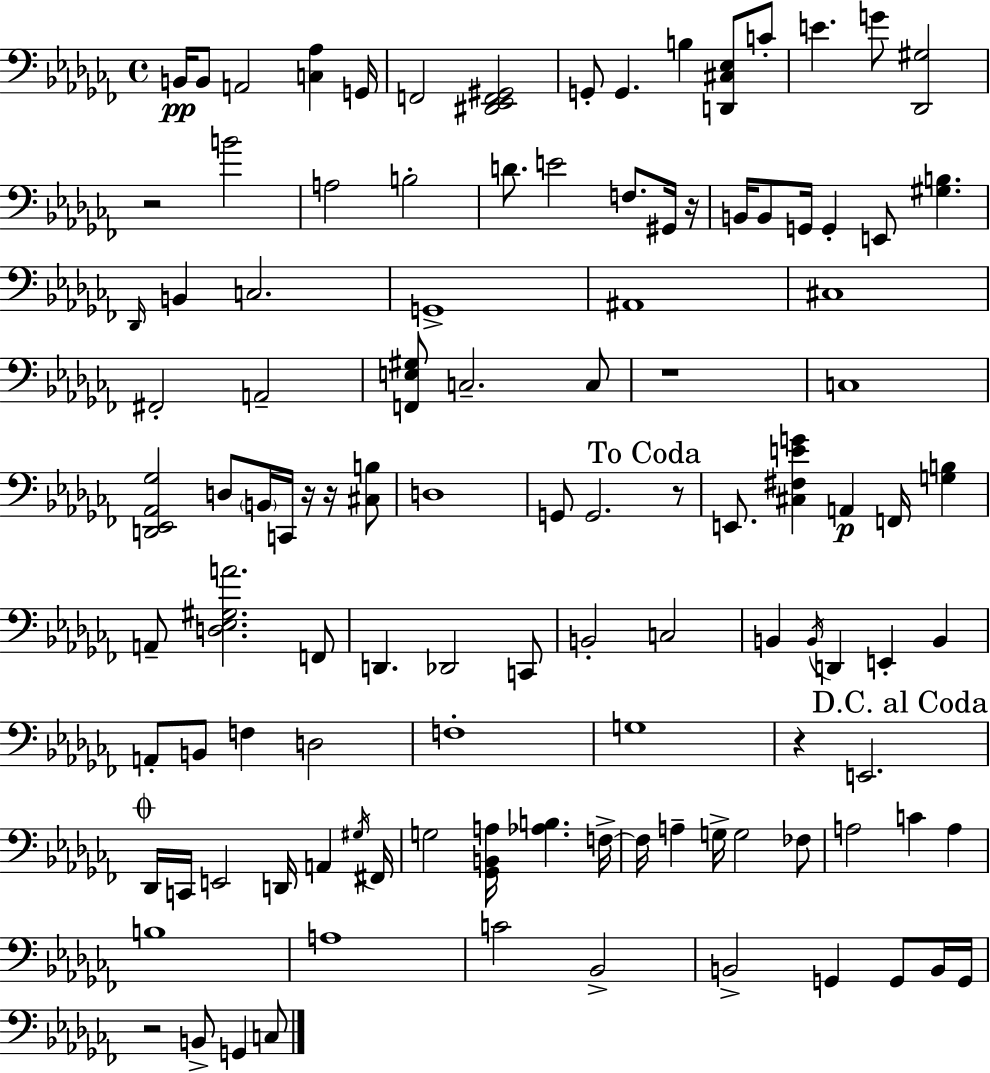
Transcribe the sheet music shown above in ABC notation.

X:1
T:
M:C
L:1/8
K:Abm clef=bass
!pp!=B,,/2 =B,, =A,,4 [=C,_A,]2 =G,,/2 | =F,,4 [^D,,E,,=F,,^G,,]4 | .=G,, =G,,3 =B,2 [=D,,^C,E,] .=C | =E3 =G [D,,^G,]4 |
z4 =B4 | =A,4 .=B,4 | =D3/2 =E4 =F,3/2 ^G,,/2 z/2 | =B,,/2 =B,, =G,,/2 .=G,,2 =E,, [^G,=B,]3 |
{D,,/2} =B,,2 =C,6 | !accent!=G,,8 | ^A,,8 | ^C,8 |
.^F,,4 !tenuto!=A,,4 | [=F,,=E,^G,] !tenuto!=C,6 =C, | z8 | =C,8 |
[=D,,E,,A,,G,]4 =D, =B,,/2 =C,,/2 z/2 z/2 [^C,=B,] | =D,8 | =G,, =G,,6 z "^To Coda"| =E,,3/2 [^C,^F,=E=G]2 !p!=A,,2 =F,,/2 [=G,=B,]2 |
!tenuto!=A,, [=D,E,^G,=A]6 =F,, | =D,,3 _D,,4 =C,, | .=B,,4 =C,4 | =B,,2 {/=B,,/2} =D,,2 .=E,,2 =B,,2 |
.=A,, =B,, =F,2 =D,4 | .=F,8 | =G,8 | z2 =E,,6 "^D.C. al Coda"|
!coda!D,,/2 =C,,/2 =E,,4 =D,,/2 =A,,2 {/^G,/2} ^F,,/2 | =G,4 [_G,,=B,,=A,]/2 [_A,=B,]3 !accent!=F,/2- | =F,/2 !tenuto!=A,2 !accent!=G,/2 =G,4 _F, | =A,4 =C2 =A,2 |
=B,8 | =A,8 | =C4 !accent!B,,4 | !accent!=B,,4 =G,,2 =G,, =B,,/2 =G,,/2 |
z4 !accent!=B,, =G,,2 =C, |]